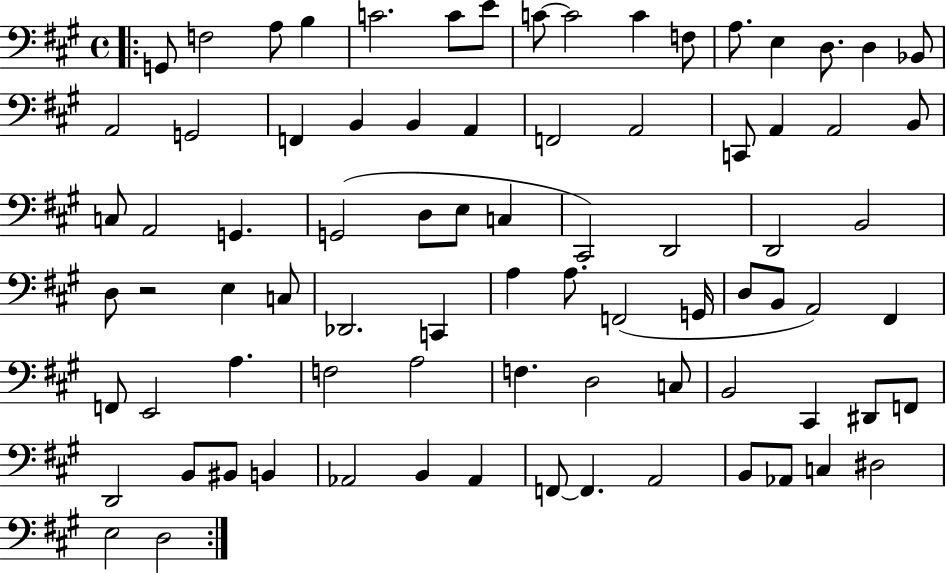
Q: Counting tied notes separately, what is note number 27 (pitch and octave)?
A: A2